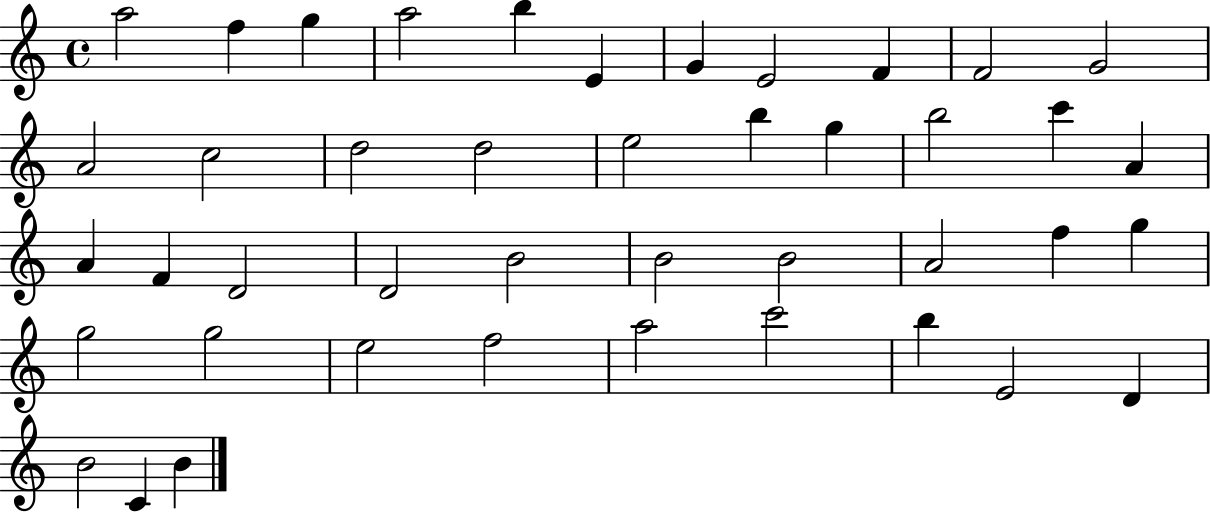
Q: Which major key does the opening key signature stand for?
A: C major